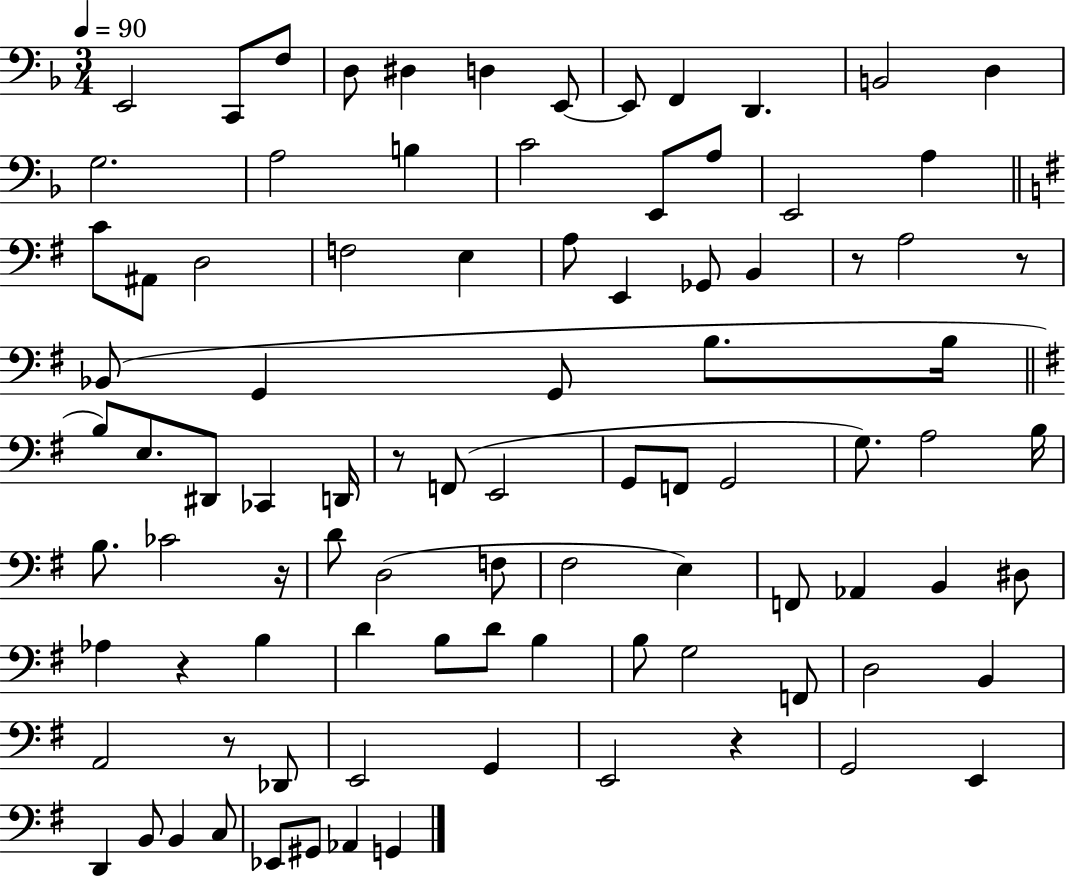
{
  \clef bass
  \numericTimeSignature
  \time 3/4
  \key f \major
  \tempo 4 = 90
  e,2 c,8 f8 | d8 dis4 d4 e,8~ | e,8 f,4 d,4. | b,2 d4 | \break g2. | a2 b4 | c'2 e,8 a8 | e,2 a4 | \break \bar "||" \break \key g \major c'8 ais,8 d2 | f2 e4 | a8 e,4 ges,8 b,4 | r8 a2 r8 | \break bes,8( g,4 g,8 b8. b16 | \bar "||" \break \key e \minor b8) e8. dis,8 ces,4 d,16 | r8 f,8( e,2 | g,8 f,8 g,2 | g8.) a2 b16 | \break b8. ces'2 r16 | d'8 d2( f8 | fis2 e4) | f,8 aes,4 b,4 dis8 | \break aes4 r4 b4 | d'4 b8 d'8 b4 | b8 g2 f,8 | d2 b,4 | \break a,2 r8 des,8 | e,2 g,4 | e,2 r4 | g,2 e,4 | \break d,4 b,8 b,4 c8 | ees,8 gis,8 aes,4 g,4 | \bar "|."
}